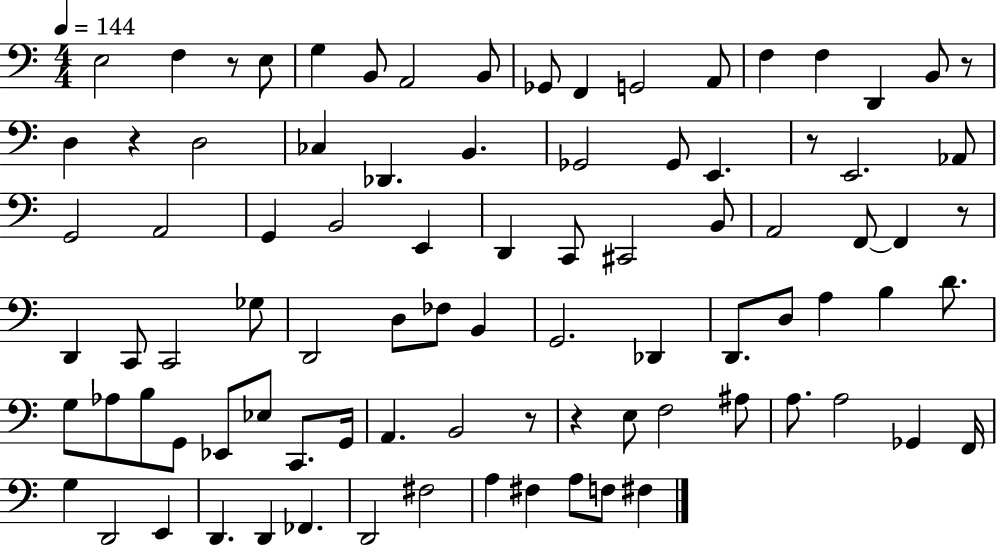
E3/h F3/q R/e E3/e G3/q B2/e A2/h B2/e Gb2/e F2/q G2/h A2/e F3/q F3/q D2/q B2/e R/e D3/q R/q D3/h Cb3/q Db2/q. B2/q. Gb2/h Gb2/e E2/q. R/e E2/h. Ab2/e G2/h A2/h G2/q B2/h E2/q D2/q C2/e C#2/h B2/e A2/h F2/e F2/q R/e D2/q C2/e C2/h Gb3/e D2/h D3/e Fb3/e B2/q G2/h. Db2/q D2/e. D3/e A3/q B3/q D4/e. G3/e Ab3/e B3/e G2/e Eb2/e Eb3/e C2/e. G2/s A2/q. B2/h R/e R/q E3/e F3/h A#3/e A3/e. A3/h Gb2/q F2/s G3/q D2/h E2/q D2/q. D2/q Fb2/q. D2/h F#3/h A3/q F#3/q A3/e F3/e F#3/q